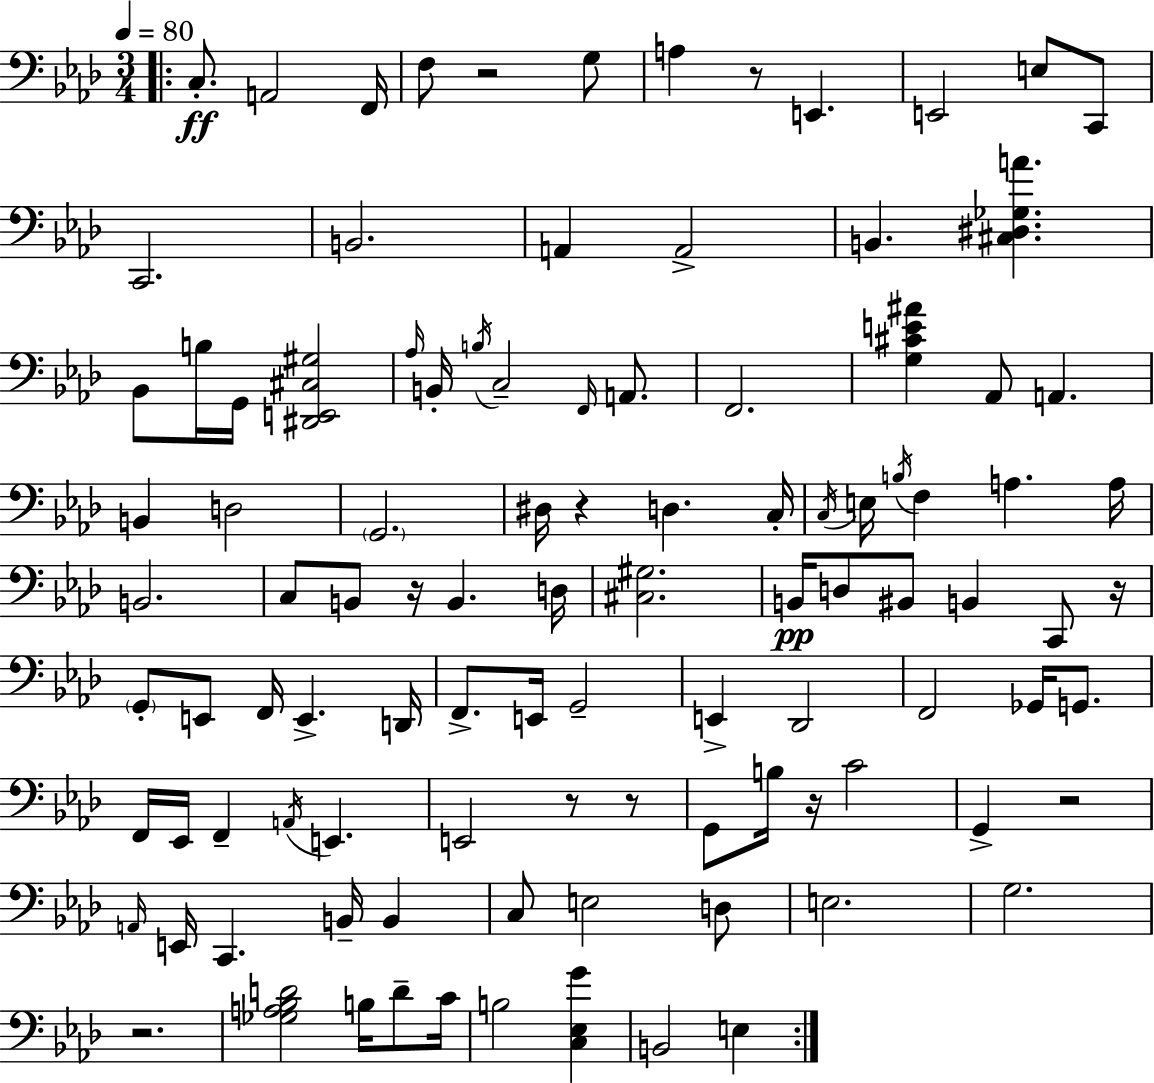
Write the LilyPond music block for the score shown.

{
  \clef bass
  \numericTimeSignature
  \time 3/4
  \key f \minor
  \tempo 4 = 80
  \repeat volta 2 { \bar ".|:" c8.-.\ff a,2 f,16 | f8 r2 g8 | a4 r8 e,4. | e,2 e8 c,8 | \break c,2. | b,2. | a,4 a,2-> | b,4. <cis dis ges a'>4. | \break bes,8 b16 g,16 <dis, e, cis gis>2 | \grace { aes16 } b,16-. \acciaccatura { b16 } c2-- \grace { f,16 } a,8. | f,2. | <g cis' e' ais'>4 aes,8 a,4. | \break b,4 d2 | \parenthesize g,2. | dis16 r4 d4. c16-. | \acciaccatura { c16 } e16 \acciaccatura { b16 } f4 a4. a16 | \break b,2. | c8 b,8 r16 b,4. d16 | <cis gis>2. | b,16\pp d8 bis,8 b,4 c,8 r16 | \break \parenthesize g,8-. e,8 f,16 e,4.-> d,16 | f,8.-> e,16 g,2-- | e,4-> des,2 | f,2 ges,16 g,8. | \break f,16 ees,16 f,4-- \acciaccatura { a,16 } e,4. | e,2 r8 r8 | g,8 b16 r16 c'2 | g,4-> r2 | \break \grace { a,16 } e,16 c,4. b,16-- b,4 | c8 e2 d8 | e2. | g2. | \break r2. | <ges a bes d'>2 b16 d'8-- c'16 | b2 <c ees g'>4 | b,2 e4 | \break }
}